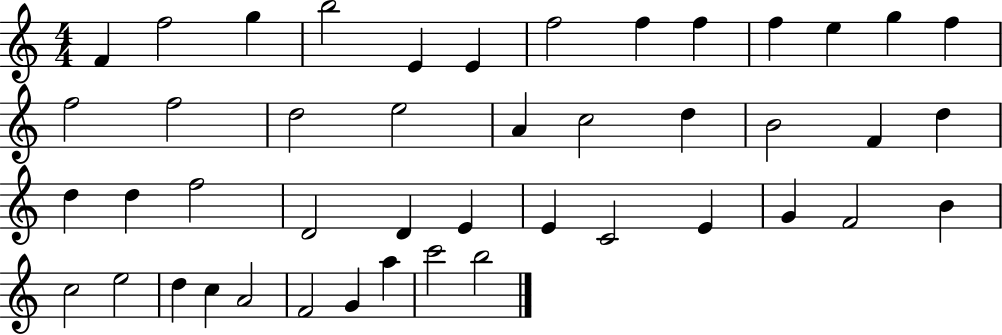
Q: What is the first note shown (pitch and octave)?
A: F4